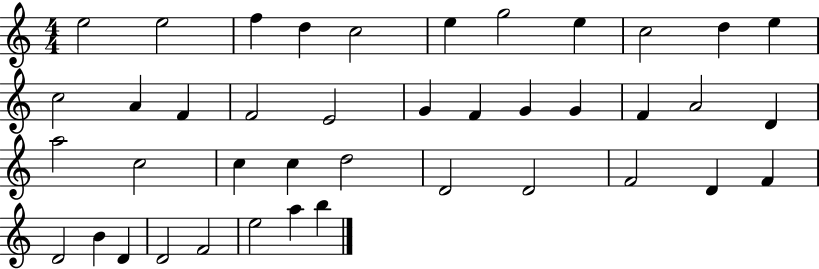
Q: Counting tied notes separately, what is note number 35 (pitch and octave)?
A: B4